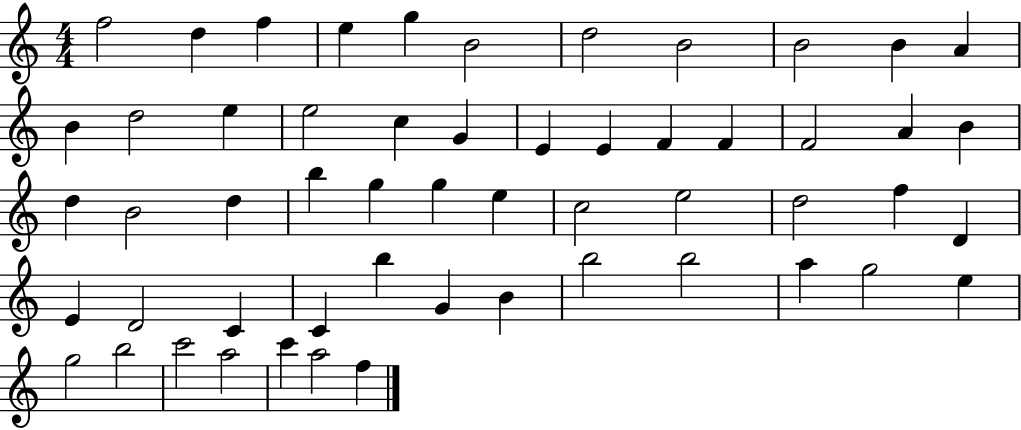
{
  \clef treble
  \numericTimeSignature
  \time 4/4
  \key c \major
  f''2 d''4 f''4 | e''4 g''4 b'2 | d''2 b'2 | b'2 b'4 a'4 | \break b'4 d''2 e''4 | e''2 c''4 g'4 | e'4 e'4 f'4 f'4 | f'2 a'4 b'4 | \break d''4 b'2 d''4 | b''4 g''4 g''4 e''4 | c''2 e''2 | d''2 f''4 d'4 | \break e'4 d'2 c'4 | c'4 b''4 g'4 b'4 | b''2 b''2 | a''4 g''2 e''4 | \break g''2 b''2 | c'''2 a''2 | c'''4 a''2 f''4 | \bar "|."
}